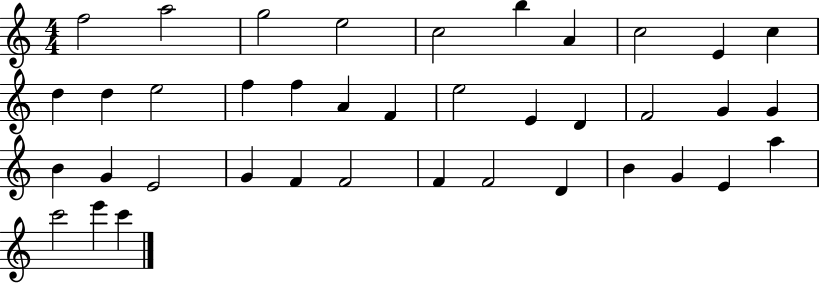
{
  \clef treble
  \numericTimeSignature
  \time 4/4
  \key c \major
  f''2 a''2 | g''2 e''2 | c''2 b''4 a'4 | c''2 e'4 c''4 | \break d''4 d''4 e''2 | f''4 f''4 a'4 f'4 | e''2 e'4 d'4 | f'2 g'4 g'4 | \break b'4 g'4 e'2 | g'4 f'4 f'2 | f'4 f'2 d'4 | b'4 g'4 e'4 a''4 | \break c'''2 e'''4 c'''4 | \bar "|."
}